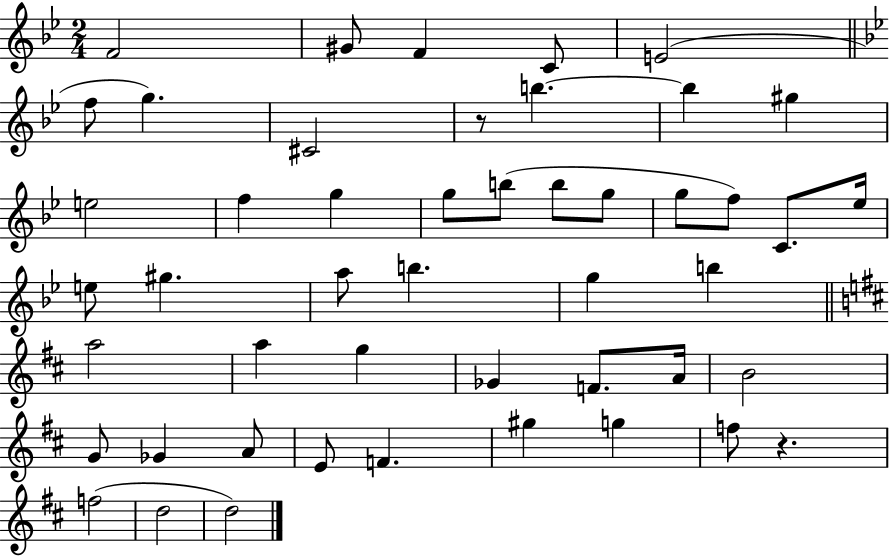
{
  \clef treble
  \numericTimeSignature
  \time 2/4
  \key bes \major
  f'2 | gis'8 f'4 c'8 | e'2( | \bar "||" \break \key bes \major f''8 g''4.) | cis'2 | r8 b''4.~ | b''4 gis''4 | \break e''2 | f''4 g''4 | g''8 b''8( b''8 g''8 | g''8 f''8) c'8. ees''16 | \break e''8 gis''4. | a''8 b''4. | g''4 b''4 | \bar "||" \break \key d \major a''2 | a''4 g''4 | ges'4 f'8. a'16 | b'2 | \break g'8 ges'4 a'8 | e'8 f'4. | gis''4 g''4 | f''8 r4. | \break f''2( | d''2 | d''2) | \bar "|."
}